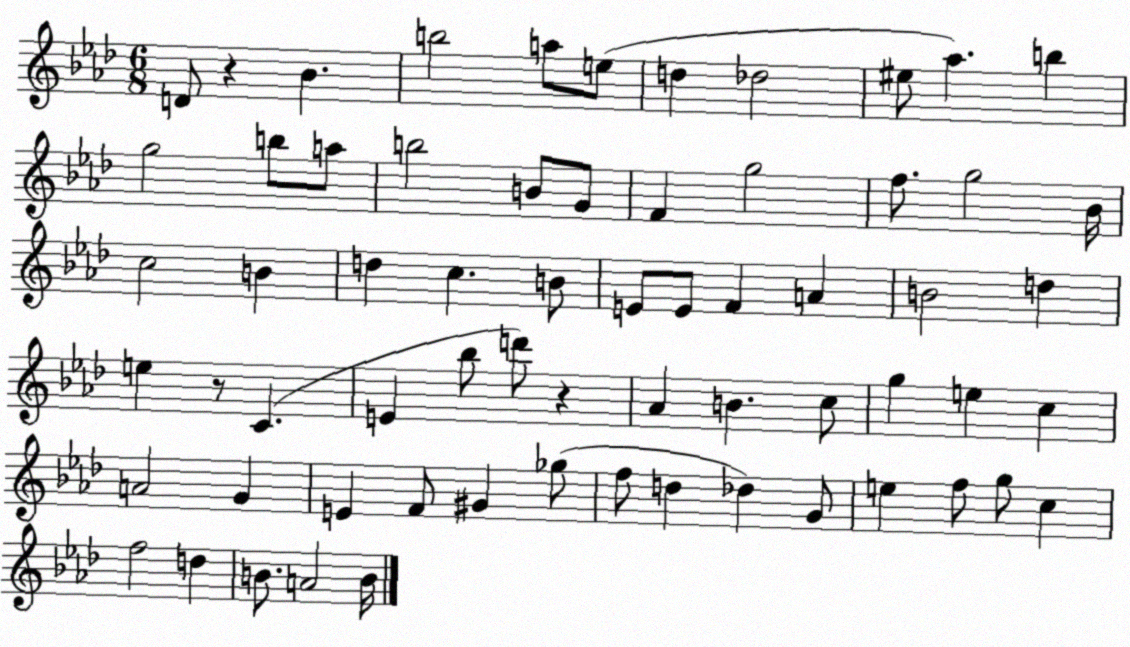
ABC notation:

X:1
T:
M:6/8
L:1/8
K:Ab
=D z2 B3 | =b4 =a (=e | =d2 _d4 | ^e a3) =b2 |
g4 =b =a | =b4 =B G | F2 g4 | f3/2 g4 B/2 |
c4 =B2 | =d2 c3 =B | =E =E F2 =A2 | =B4 =d2 |
=e2 z (C3 | =E2 b =d') z2 | A2 =B3 c | g2 =e2 c2 |
=A4 G2 | =E2 F ^G2 (_g | f =d2 _d2) G | =e2 f g c2 |
f4 =d2 | =B3/2 =A4 =B/2 |]